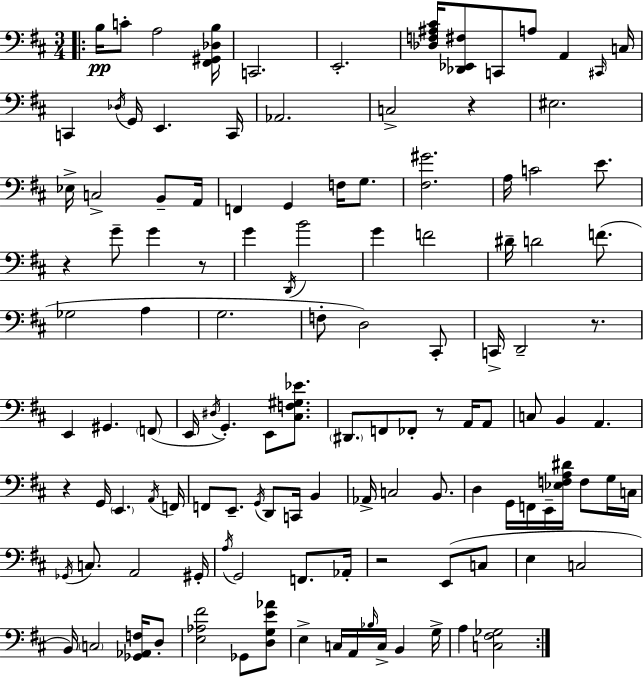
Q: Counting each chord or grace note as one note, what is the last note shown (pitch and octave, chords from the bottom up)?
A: [C3,F#3,Gb3]